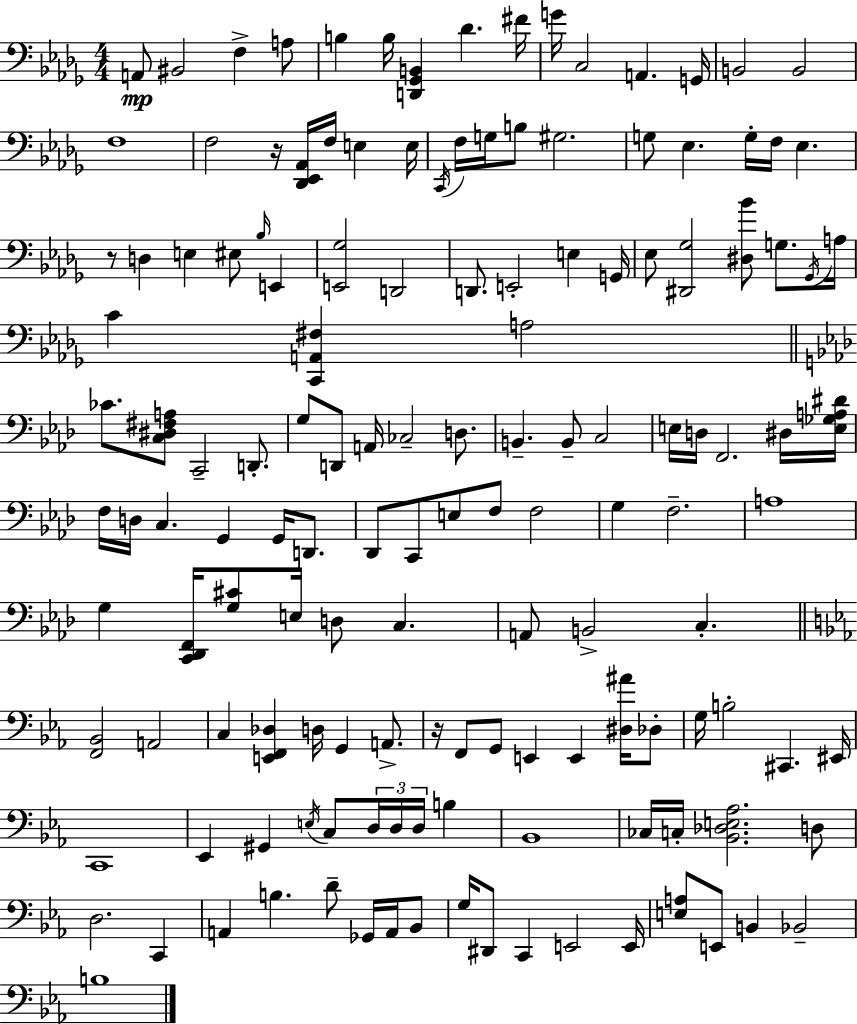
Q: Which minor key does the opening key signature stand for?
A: Bb minor